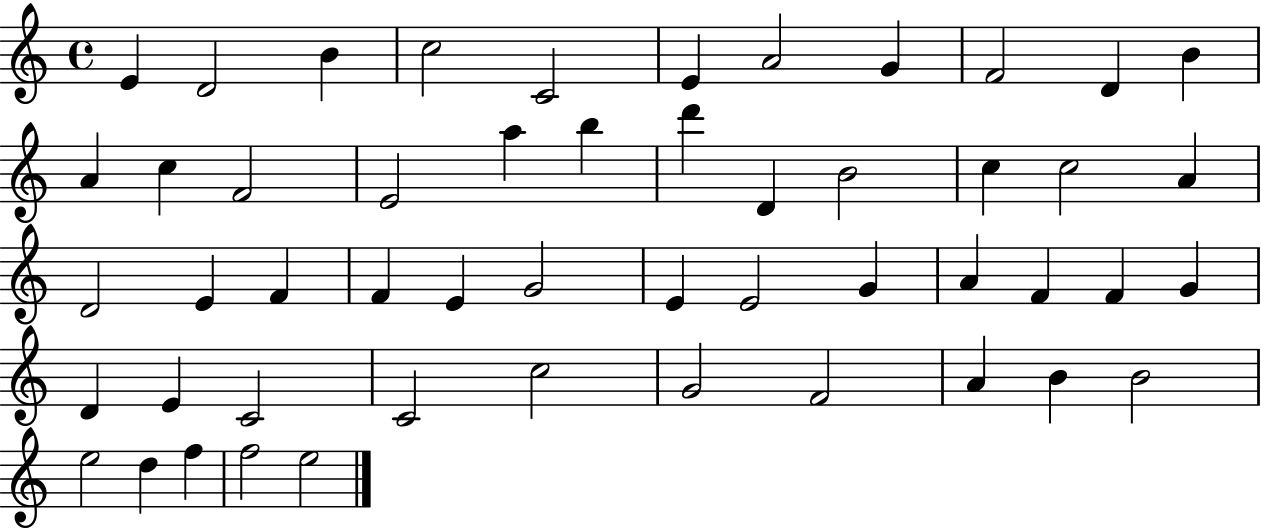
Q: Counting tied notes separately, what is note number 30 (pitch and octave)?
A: E4